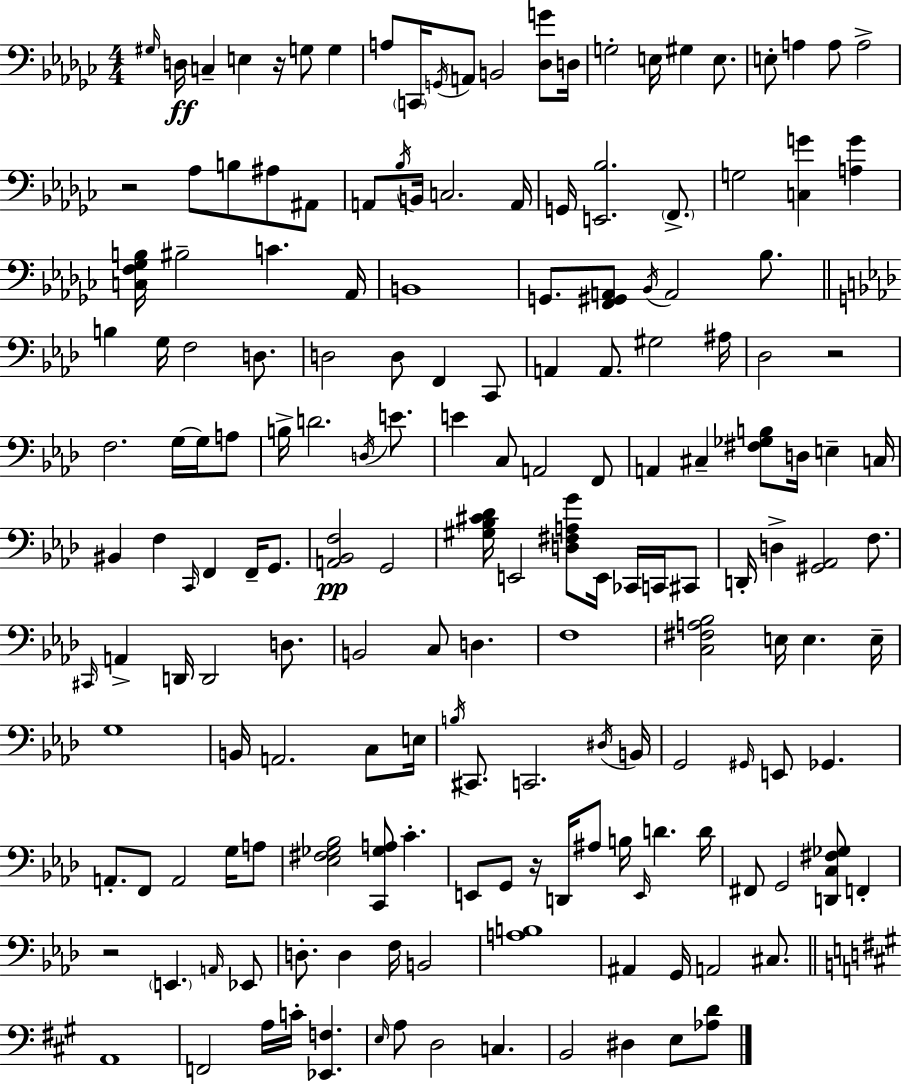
X:1
T:
M:4/4
L:1/8
K:Ebm clef=bass
{^G,/2} !ff!=D,/2 !tenuto!=C,2 =E,2 z/2 =G, =G,2 | =A, =C,,/2 {/=G,,/2} =A,, =B,,4 [D,=G] =D,/2 | .=G,4 =E,/2 ^G,2 =E,3/2 | .=E, =A,2 =A, !accent!=A,4 |
z4 A, =B, ^A, ^A,, | =A,, {/B,/2} =B,,/2 =C,6 =A,,/2 | =G,,/2 [=E,,B,]6 !accent!F,,3/2 | =G,4 [=C,=G]2 [=A,=G]2 |
[=C,F,G,=B,]/2 !tenuto!^B,4 =C3 A,,/2 | =B,,8 | =G,,3/2 [F,,^G,,=A,,] {/B,,/2} =A,,4 B,3/2 ||
K:Ab clef=bass
=B,2 G,/2 F,4 =D,3/2 | =D,4 =D, F,,2 C,, | =A,,2 =A,,3/2 ^G,4 ^A,/2 | D,4 z4 |
F,6 G,/2- G,/2 =A, | !accent!=B,/2 =D6 {/=D,/2} =E3/2 | =E2 C, =A,,4 F,, | =A,,2 !tenuto!^C,2 [^F,_G,=B,] =D,/2 !tenuto!=E,2 =C,/2 |
^B,,2 F,2 {C,,/2} F,,2 !tenuto!F,,/2 G,,3/2 | !pp![=A,,B,,F,]4 G,,4 | [^G,B,^CD]/2 =E,,4 [=D,^F,=A,=G] =E,,/2 _C,,/2 =C,,/2 ^C,, | .=D,,/2 !accent!=D,2 [^G,,A,,]4 F,3/2 |
{^C,,/2} !accent!=A,,2 =D,,/2 =D,,4 =D,3/2 | =B,,4 C, =D,3 | F,8 | [C,^F,=A,B,]4 =E,/2 =E,3 !tenuto!=E,/2 |
G,8 | =B,,/2 =A,,6 C, =E,/2 | {/=B,/2} ^C,,3/2 =C,,6 {/^D,/2} =B,,/2 | G,,4 {^G,,/2} =E,, _G,,3 |
.=A,,3/2 F,, =A,,4 G,/2 =A, | [E,^F,_G,B,]4 [C,,_G,=A,] .C3 | =E,, G,, z/2 =D,,/2 ^A, =B,/2 {=E,,/2} =D3 =D/2 | ^F,, G,,4 [=D,,C,^F,_G,] .=F,,2 |
z4 =E,,3 {=A,,/2} _E,, | .=D,3/2 =D,2 F,/2 =B,,4 | [=A,=B,]8 | ^A,,2 G,,/2 =A,,4 ^C,3/2 ||
K:A clef=bass
A,,8 | =F,,4 A,/2 .=C/2 [_E,,=F,]3 | {E,/2} A, D,4 =C,3 | B,,4 ^D,2 E, [_A,=D] |]